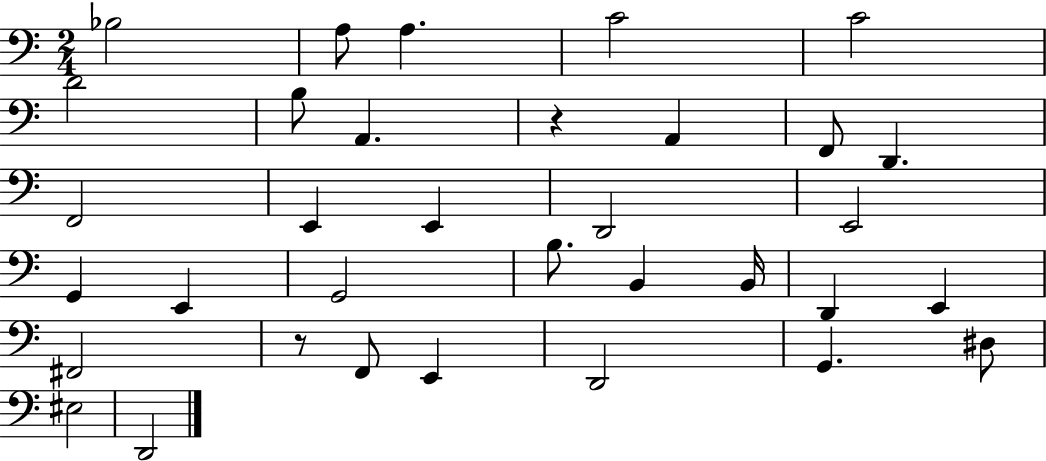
Bb3/h A3/e A3/q. C4/h C4/h D4/h B3/e A2/q. R/q A2/q F2/e D2/q. F2/h E2/q E2/q D2/h E2/h G2/q E2/q G2/h B3/e. B2/q B2/s D2/q E2/q F#2/h R/e F2/e E2/q D2/h G2/q. D#3/e E#3/h D2/h